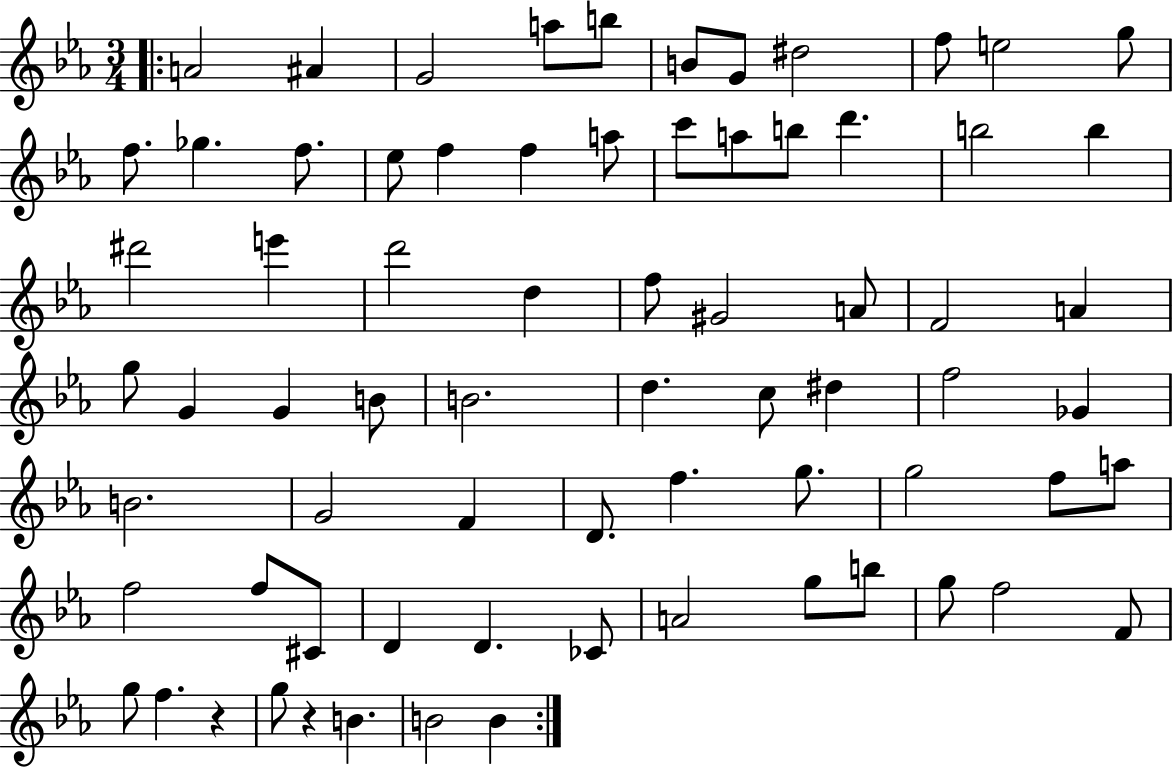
{
  \clef treble
  \numericTimeSignature
  \time 3/4
  \key ees \major
  \repeat volta 2 { \bar ".|:" a'2 ais'4 | g'2 a''8 b''8 | b'8 g'8 dis''2 | f''8 e''2 g''8 | \break f''8. ges''4. f''8. | ees''8 f''4 f''4 a''8 | c'''8 a''8 b''8 d'''4. | b''2 b''4 | \break dis'''2 e'''4 | d'''2 d''4 | f''8 gis'2 a'8 | f'2 a'4 | \break g''8 g'4 g'4 b'8 | b'2. | d''4. c''8 dis''4 | f''2 ges'4 | \break b'2. | g'2 f'4 | d'8. f''4. g''8. | g''2 f''8 a''8 | \break f''2 f''8 cis'8 | d'4 d'4. ces'8 | a'2 g''8 b''8 | g''8 f''2 f'8 | \break g''8 f''4. r4 | g''8 r4 b'4. | b'2 b'4 | }
}